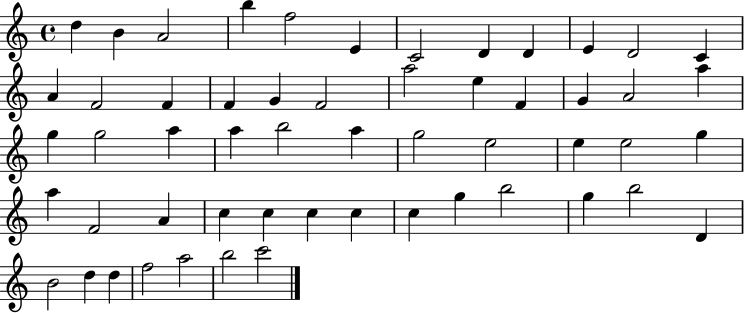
X:1
T:
M:C
L:1/8
K:C
d2 B2 A4 | b2 f4 E2 | C4 D2 D2 | E2 D4 C2 |
A2 F4 F2 | F2 G2 F4 | a4 e2 F2 | G2 A4 a2 |
g2 g4 a2 | a2 b4 a2 | g4 e4 | e2 e4 g2 |
a2 F4 A2 | c2 c2 c2 c2 | c2 g2 b4 | g2 b4 D2 |
B4 d2 d2 | f4 a4 | b4 c'4 |]